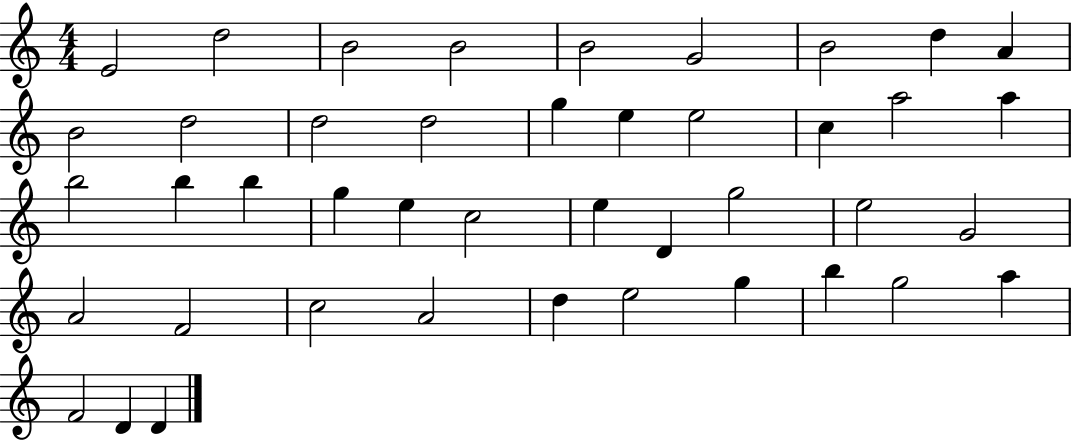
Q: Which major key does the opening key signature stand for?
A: C major